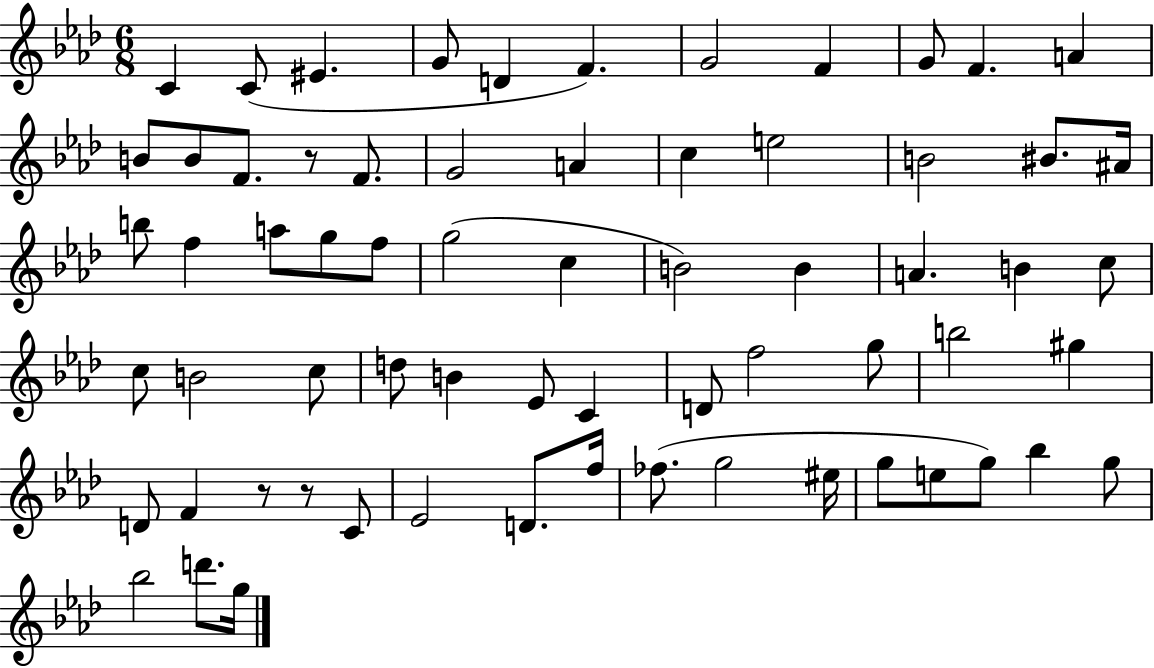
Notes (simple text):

C4/q C4/e E#4/q. G4/e D4/q F4/q. G4/h F4/q G4/e F4/q. A4/q B4/e B4/e F4/e. R/e F4/e. G4/h A4/q C5/q E5/h B4/h B#4/e. A#4/s B5/e F5/q A5/e G5/e F5/e G5/h C5/q B4/h B4/q A4/q. B4/q C5/e C5/e B4/h C5/e D5/e B4/q Eb4/e C4/q D4/e F5/h G5/e B5/h G#5/q D4/e F4/q R/e R/e C4/e Eb4/h D4/e. F5/s Fb5/e. G5/h E#5/s G5/e E5/e G5/e Bb5/q G5/e Bb5/h D6/e. G5/s